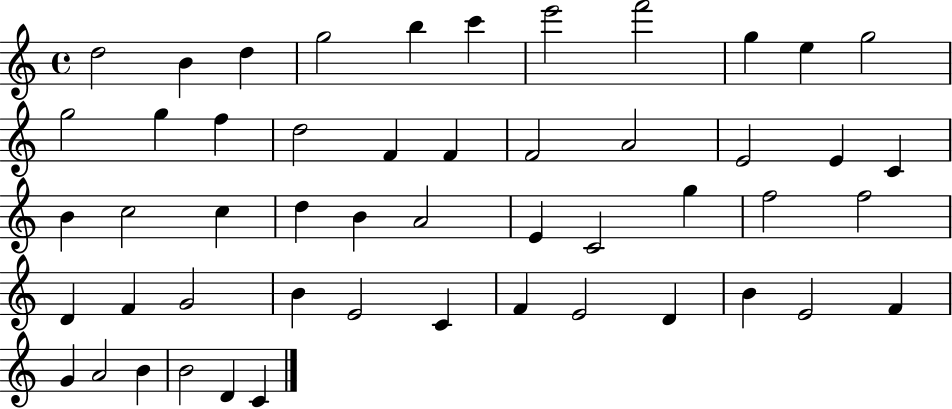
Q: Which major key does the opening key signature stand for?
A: C major